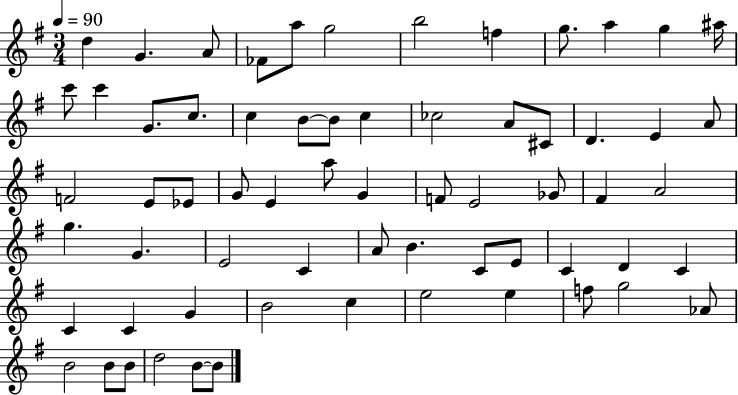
D5/q G4/q. A4/e Fb4/e A5/e G5/h B5/h F5/q G5/e. A5/q G5/q A#5/s C6/e C6/q G4/e. C5/e. C5/q B4/e B4/e C5/q Cb5/h A4/e C#4/e D4/q. E4/q A4/e F4/h E4/e Eb4/e G4/e E4/q A5/e G4/q F4/e E4/h Gb4/e F#4/q A4/h G5/q. G4/q. E4/h C4/q A4/e B4/q. C4/e E4/e C4/q D4/q C4/q C4/q C4/q G4/q B4/h C5/q E5/h E5/q F5/e G5/h Ab4/e B4/h B4/e B4/e D5/h B4/e B4/e